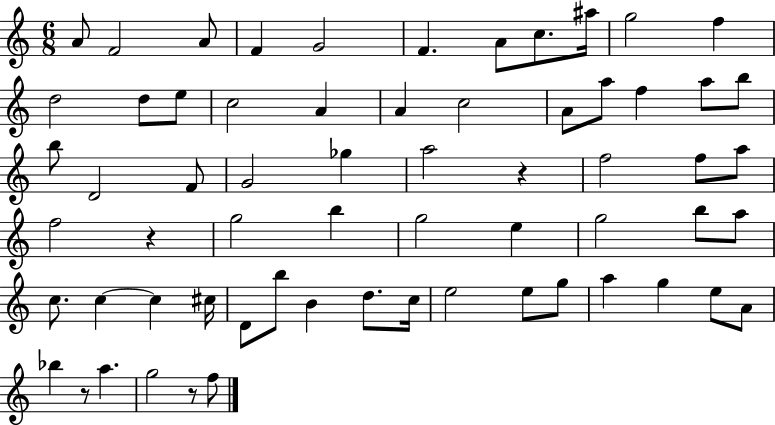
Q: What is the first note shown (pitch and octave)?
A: A4